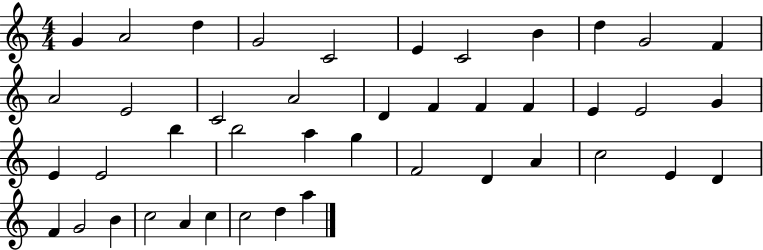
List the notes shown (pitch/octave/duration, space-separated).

G4/q A4/h D5/q G4/h C4/h E4/q C4/h B4/q D5/q G4/h F4/q A4/h E4/h C4/h A4/h D4/q F4/q F4/q F4/q E4/q E4/h G4/q E4/q E4/h B5/q B5/h A5/q G5/q F4/h D4/q A4/q C5/h E4/q D4/q F4/q G4/h B4/q C5/h A4/q C5/q C5/h D5/q A5/q